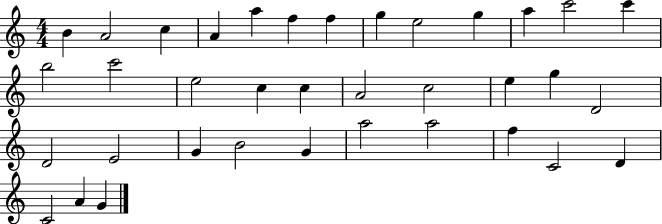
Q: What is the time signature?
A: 4/4